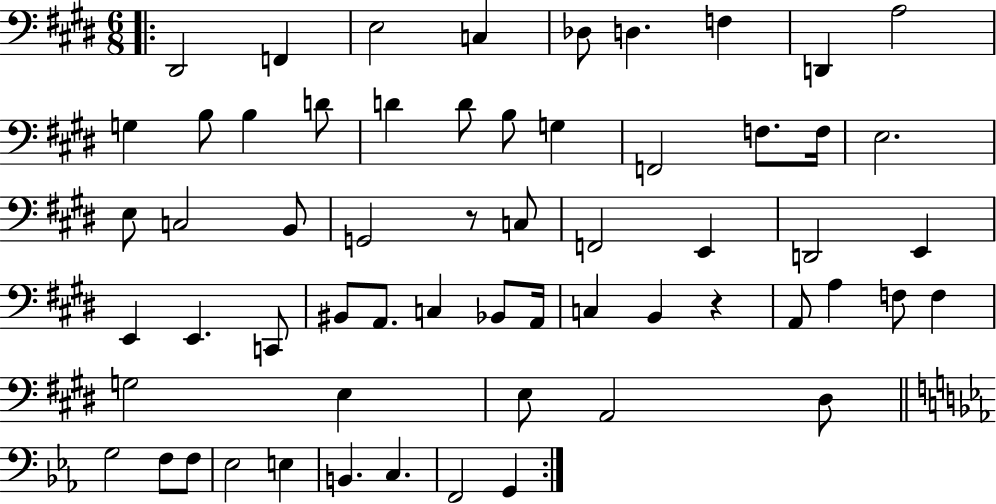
D#2/h F2/q E3/h C3/q Db3/e D3/q. F3/q D2/q A3/h G3/q B3/e B3/q D4/e D4/q D4/e B3/e G3/q F2/h F3/e. F3/s E3/h. E3/e C3/h B2/e G2/h R/e C3/e F2/h E2/q D2/h E2/q E2/q E2/q. C2/e B#2/e A2/e. C3/q Bb2/e A2/s C3/q B2/q R/q A2/e A3/q F3/e F3/q G3/h E3/q E3/e A2/h D#3/e G3/h F3/e F3/e Eb3/h E3/q B2/q. C3/q. F2/h G2/q